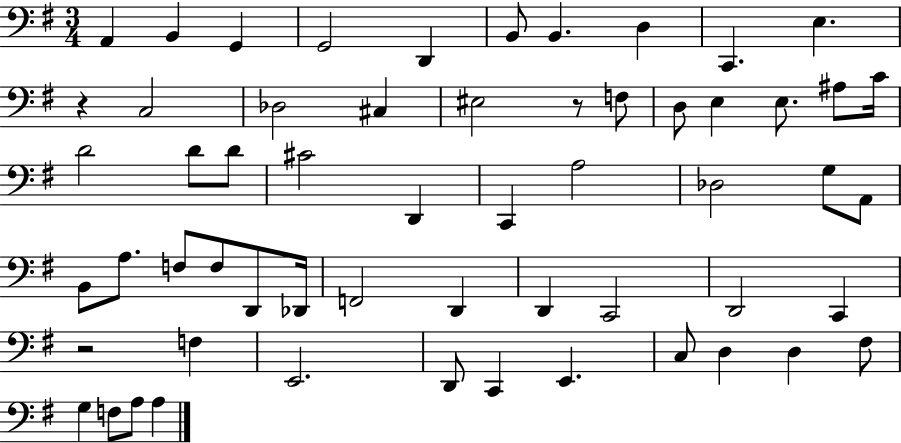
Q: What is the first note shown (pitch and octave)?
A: A2